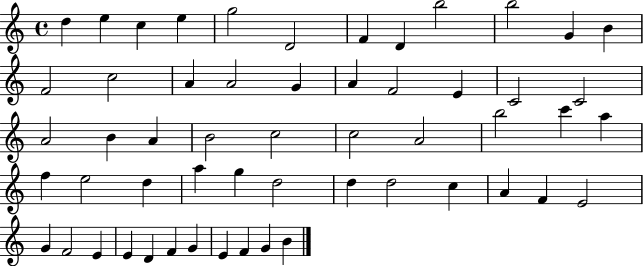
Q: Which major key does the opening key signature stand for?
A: C major